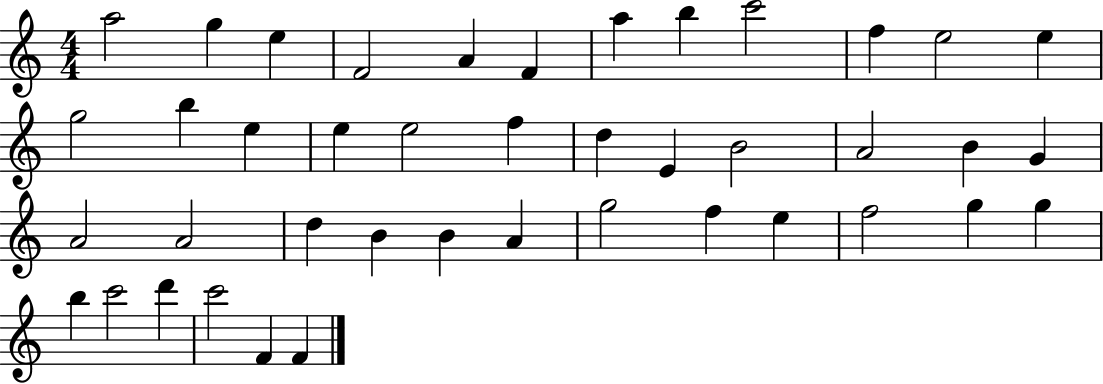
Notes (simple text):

A5/h G5/q E5/q F4/h A4/q F4/q A5/q B5/q C6/h F5/q E5/h E5/q G5/h B5/q E5/q E5/q E5/h F5/q D5/q E4/q B4/h A4/h B4/q G4/q A4/h A4/h D5/q B4/q B4/q A4/q G5/h F5/q E5/q F5/h G5/q G5/q B5/q C6/h D6/q C6/h F4/q F4/q